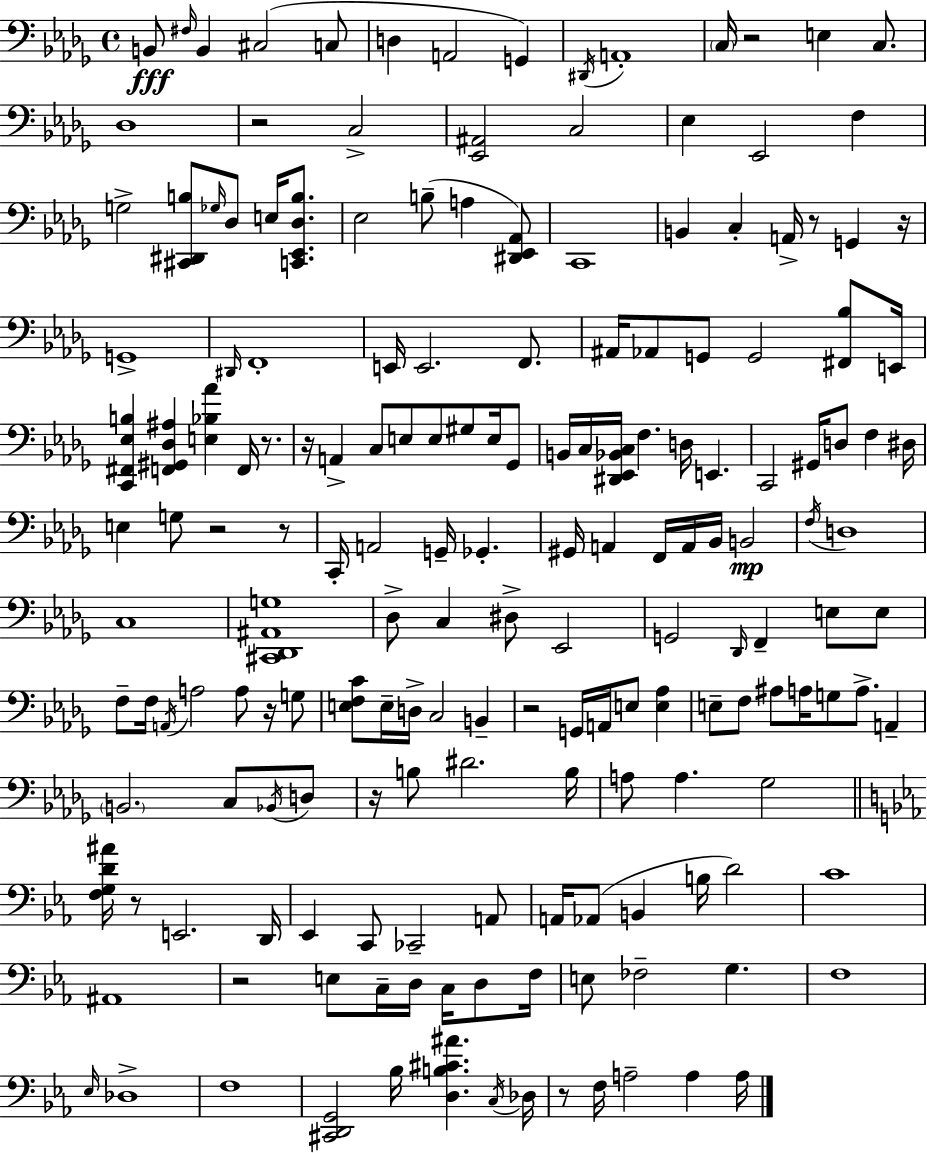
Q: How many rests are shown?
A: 14